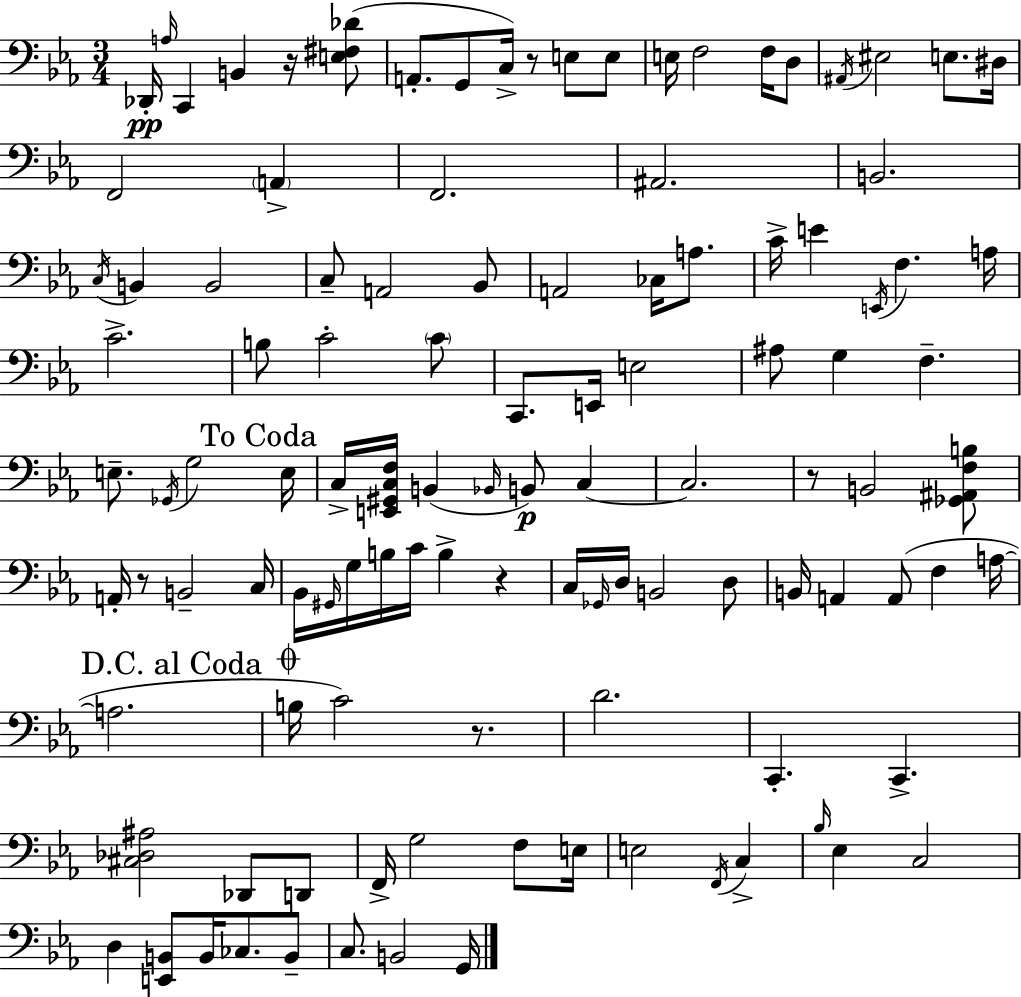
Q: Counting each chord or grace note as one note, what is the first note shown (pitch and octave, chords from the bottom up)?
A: Db2